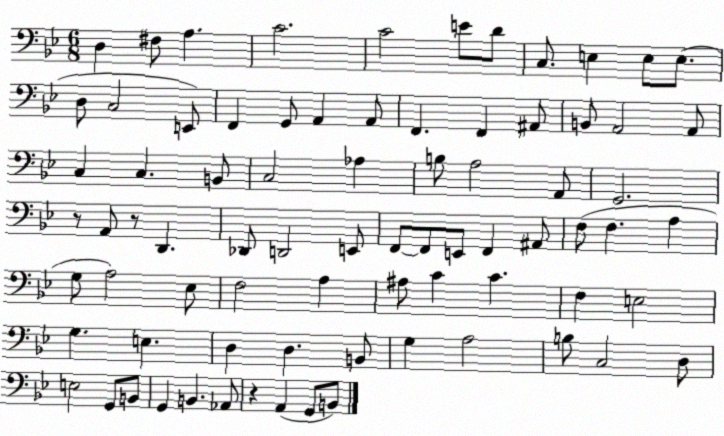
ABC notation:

X:1
T:
M:6/8
L:1/8
K:Bb clef=bass
D,2 ^F, A,3 | C6 | C4 =E D | C,3/2 =E,2 =E, (=E,3/2 |
D, C,4 =E,,) | F,,2 G,, A,,2 A,, | F,,3 F,,2 ^A,, | =B,, A,,4 A,, |
C,2 C,3 =B,, | C,4 _A,2 | =B, A,4 A,, | G,,6 |
z A,, z D,,3 | _D,, =D,,4 =E,, | F,,- F,, =E,, F,,2 ^A,, | (F, F,3 A,2 |
G, A,4) E, | F,4 A,2 | ^A, C2 C3 | F,2 =E,4 |
G,3 =E,3 | D,2 D,3 =B,, | G,2 A,4 | =B, C,4 D, |
=E,4 G,, =B,, | G,,2 =B,,3 _A,, | z2 (A,,2 G,, =B,,) |]